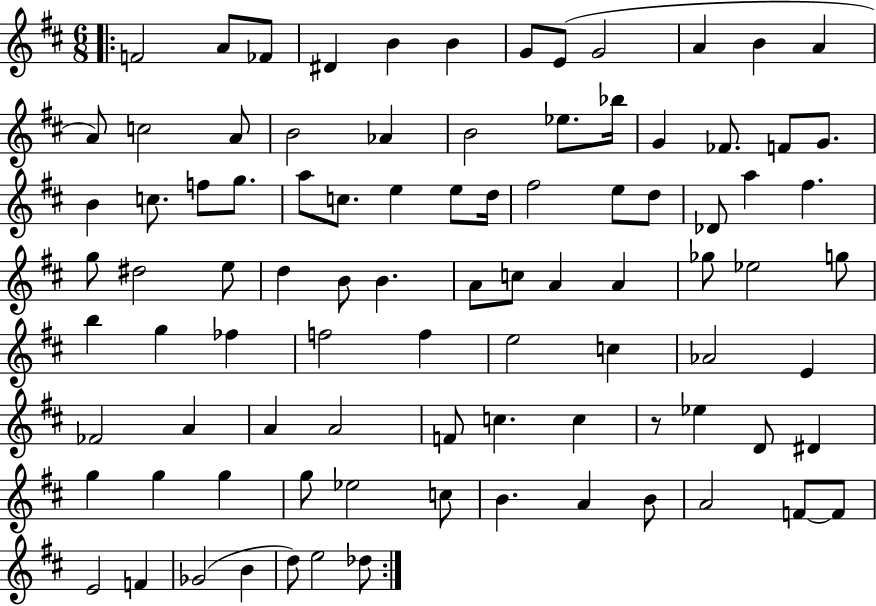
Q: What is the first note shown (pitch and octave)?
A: F4